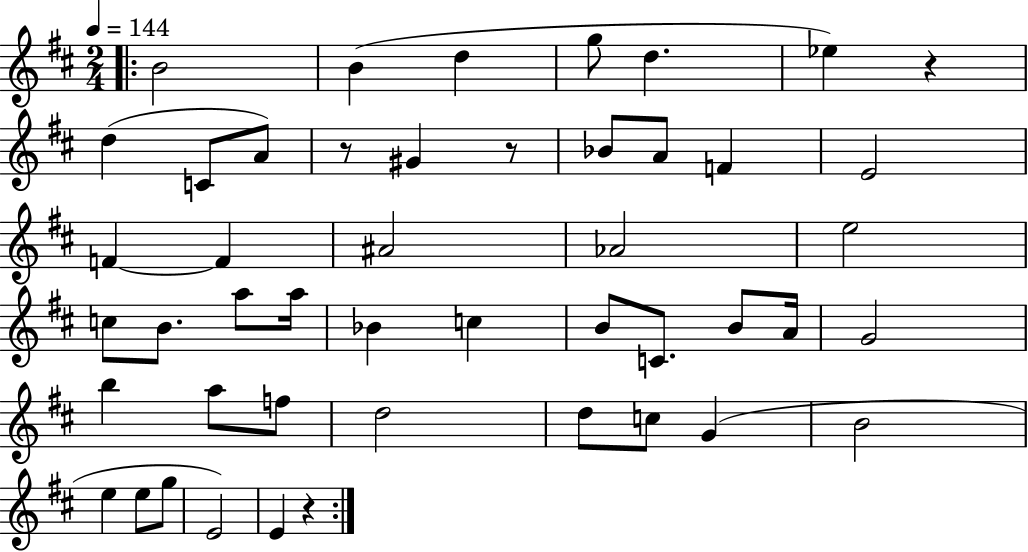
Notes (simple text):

B4/h B4/q D5/q G5/e D5/q. Eb5/q R/q D5/q C4/e A4/e R/e G#4/q R/e Bb4/e A4/e F4/q E4/h F4/q F4/q A#4/h Ab4/h E5/h C5/e B4/e. A5/e A5/s Bb4/q C5/q B4/e C4/e. B4/e A4/s G4/h B5/q A5/e F5/e D5/h D5/e C5/e G4/q B4/h E5/q E5/e G5/e E4/h E4/q R/q